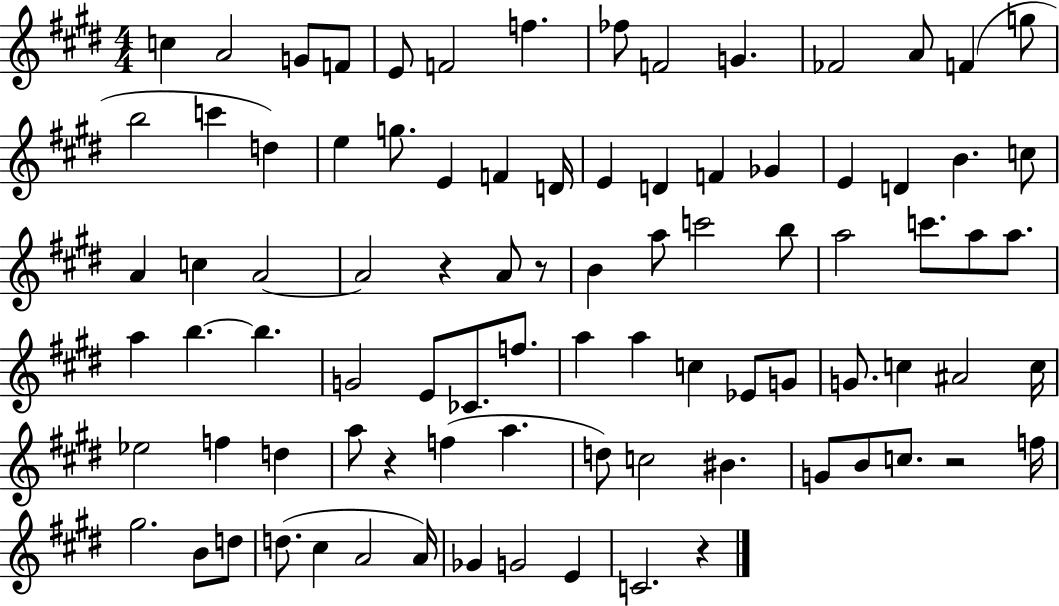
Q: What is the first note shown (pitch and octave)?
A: C5